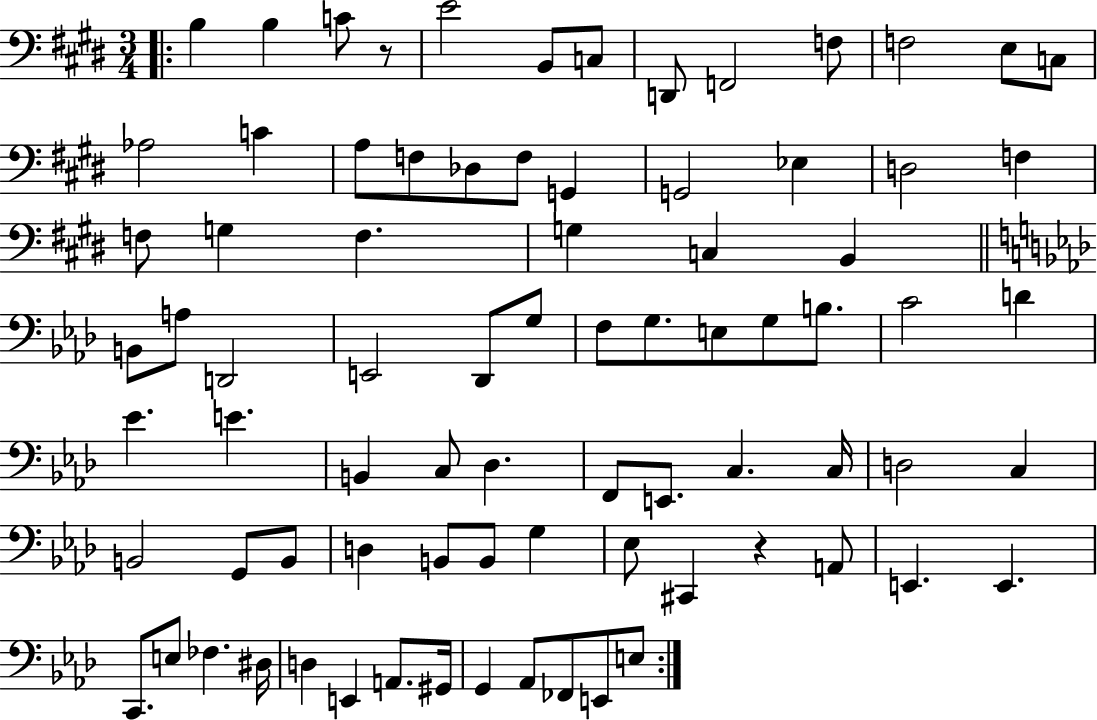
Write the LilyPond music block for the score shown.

{
  \clef bass
  \numericTimeSignature
  \time 3/4
  \key e \major
  \repeat volta 2 { \bar ".|:" b4 b4 c'8 r8 | e'2 b,8 c8 | d,8 f,2 f8 | f2 e8 c8 | \break aes2 c'4 | a8 f8 des8 f8 g,4 | g,2 ees4 | d2 f4 | \break f8 g4 f4. | g4 c4 b,4 | \bar "||" \break \key aes \major b,8 a8 d,2 | e,2 des,8 g8 | f8 g8. e8 g8 b8. | c'2 d'4 | \break ees'4. e'4. | b,4 c8 des4. | f,8 e,8. c4. c16 | d2 c4 | \break b,2 g,8 b,8 | d4 b,8 b,8 g4 | ees8 cis,4 r4 a,8 | e,4. e,4. | \break c,8. e8 fes4. dis16 | d4 e,4 a,8. gis,16 | g,4 aes,8 fes,8 e,8 e8 | }
}